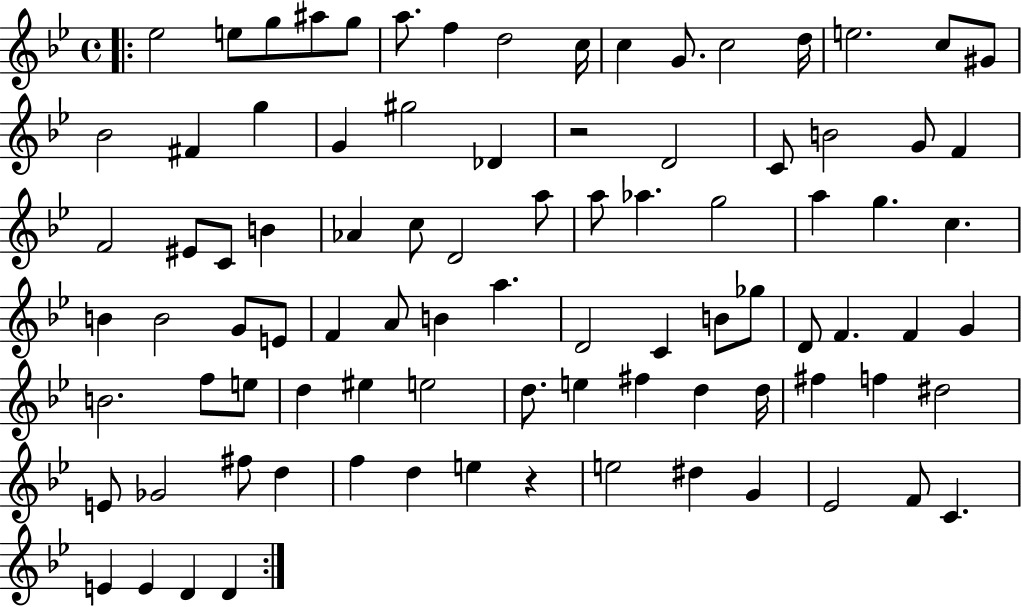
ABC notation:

X:1
T:
M:C
L:1/8
K:Bb
|: e4 =e g ^a g | a3/2 f2 d4 c/2 | c2 G3/2 c4 d/2 | =e6 c ^G |
B4 ^F2 g2 | G2 ^g4 _D2 | z4 D4 | C =B4 G F2 |
F4 ^E C =B2 | _A2 c D4 =a | a _a3 g4 | a2 g3 c3 |
=B2 =B4 G =E | F2 A =B2 a3 | D4 C2 =B _g | D F3 F2 G2 |
=B6 f =e | d2 ^e2 =e4 | d3/2 =e2 ^f2 d2 d/2 | ^f2 =f2 ^d4 |
=E _G4 ^f d2 | f2 d2 =e2 z2 | =e4 ^d2 G2 | E4 F C3 |
=E2 =E2 D2 D2 :|